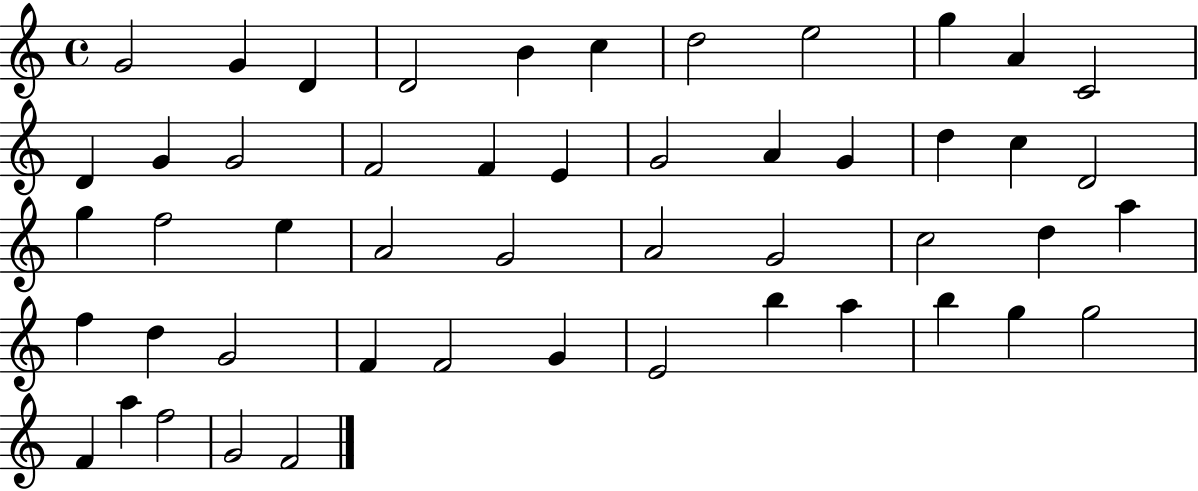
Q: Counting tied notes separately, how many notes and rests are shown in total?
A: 50